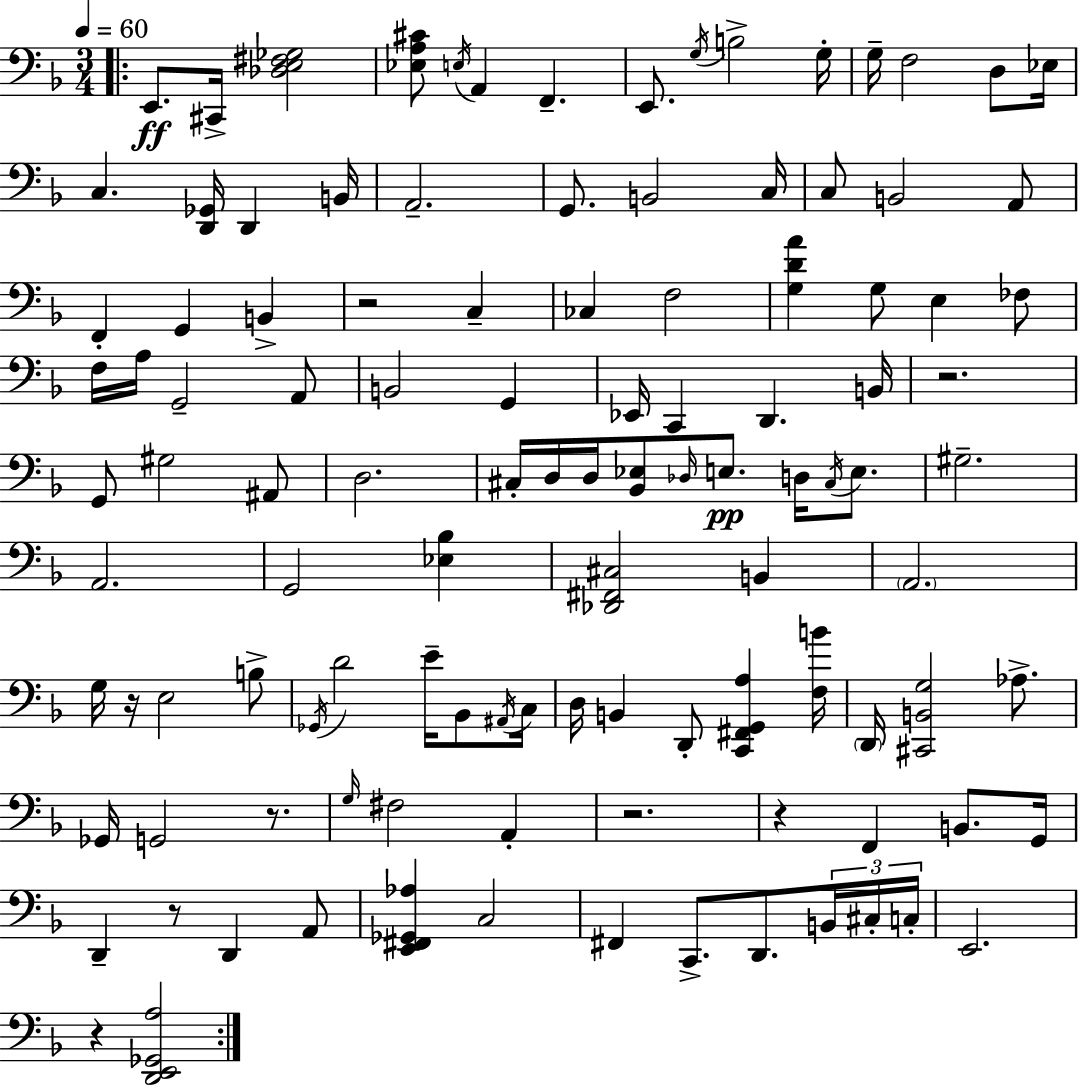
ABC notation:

X:1
T:
M:3/4
L:1/8
Q:1/4=60
K:Dm clef=bass
|: !ff!E,,3/2 !accent!^C,,/2 [_D,E,^F,_G,]4 | [_E,A,^C] {/=E,/2} A,,2 !tenuto!F,,3 | E,,3/2 {/G,/2} !accent!=B,4 .G,/2 | !tenuto!G,/2 F,4 D, _E,/2 |
C,3 [D,,_G,,]/2 D,,2 =B,,/2 | !tenuto!A,,6 | G,,3/2 =B,,4 C,/2 | C, =B,,4 A,, |
.F,,2 G,,2 !accent!=B,,2 | z4 !tenuto!C,2 | _C,2 F,4 | [G,DA]2 G, E,2 _F, |
F,/2 A,/2 !tenuto!G,,4 A,, | =B,,4 G,,2 | _E,,/2 C,,2 D,,3 =B,,/2 | z6 |
G,, ^G,4 ^A,, | D,6 | .^C,/2 D,/2 D,/2 [B,,_E,] {_D,/2} !pp!=E,3/2 =D,/2 {/^C,/2} =E,3/2 | !tenuto!^G,6 |
A,,6 | G,,4 [_E,B,]2 | [_D,,^F,,^C,]4 =B,,2 | A,,6 |
G,/2 z/2 E,4 !accent!=B, | {/_G,,/2} D4 !tenuto!E/2 B,, {/^A,,/2} C,/2 | D,/2 =B,,2 .D,, [C,,^F,,G,,A,]2 [=F,=B]/2 | D,,/2 [^C,,=B,,G,]4 !accent!_A,3/2 |
_G,,/2 =G,,4 z3/2 | {G,/2} ^F,4 .A,,2 | z6 | z2 F,,2 =B,,3/2 G,,/2 |
!tenuto!D,,2 z D,,2 A,, | [E,,^F,,_G,,_A,]2 C,4 | ^F,,2 !accent!C,,3/2 D,,3/2 (3=B,,/2 .^C,/2 .=C,/2 | E,,6 |
z2 [D,,E,,_G,,A,]4 :|